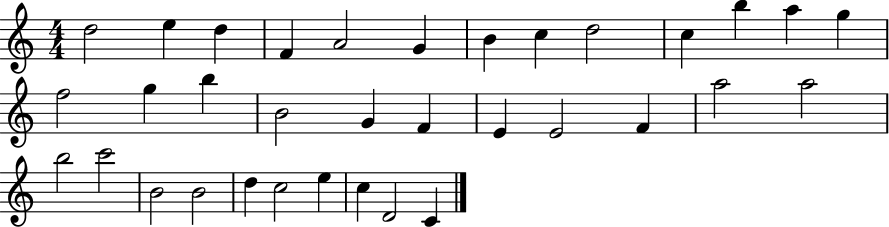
X:1
T:
M:4/4
L:1/8
K:C
d4 e2 d2 | F2 A4 G2 | B2 c2 d4 | c2 b2 a2 g2 |
f4 g2 b2 | B4 G2 F2 | E2 E4 F2 | a4 a4 |
b4 c'4 | B4 B4 | d2 c4 e2 | c2 D4 C2 |]